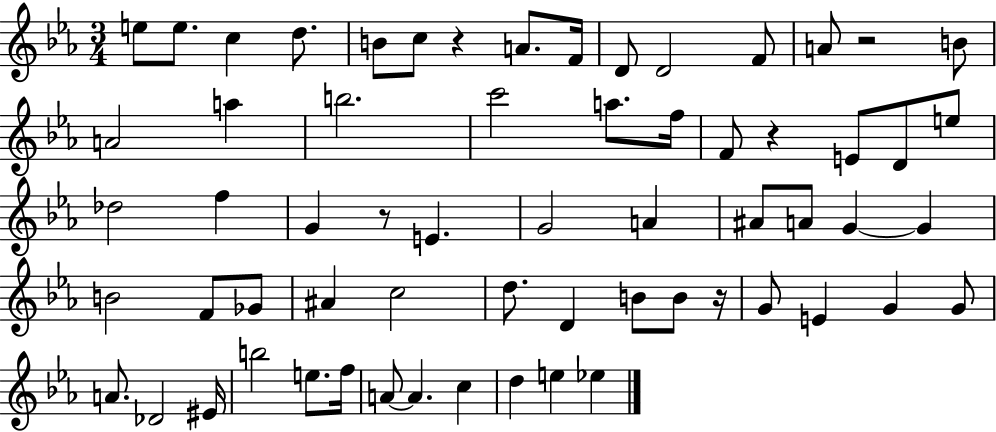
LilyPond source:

{
  \clef treble
  \numericTimeSignature
  \time 3/4
  \key ees \major
  e''8 e''8. c''4 d''8. | b'8 c''8 r4 a'8. f'16 | d'8 d'2 f'8 | a'8 r2 b'8 | \break a'2 a''4 | b''2. | c'''2 a''8. f''16 | f'8 r4 e'8 d'8 e''8 | \break des''2 f''4 | g'4 r8 e'4. | g'2 a'4 | ais'8 a'8 g'4~ g'4 | \break b'2 f'8 ges'8 | ais'4 c''2 | d''8. d'4 b'8 b'8 r16 | g'8 e'4 g'4 g'8 | \break a'8. des'2 eis'16 | b''2 e''8. f''16 | a'8~ a'4. c''4 | d''4 e''4 ees''4 | \break \bar "|."
}